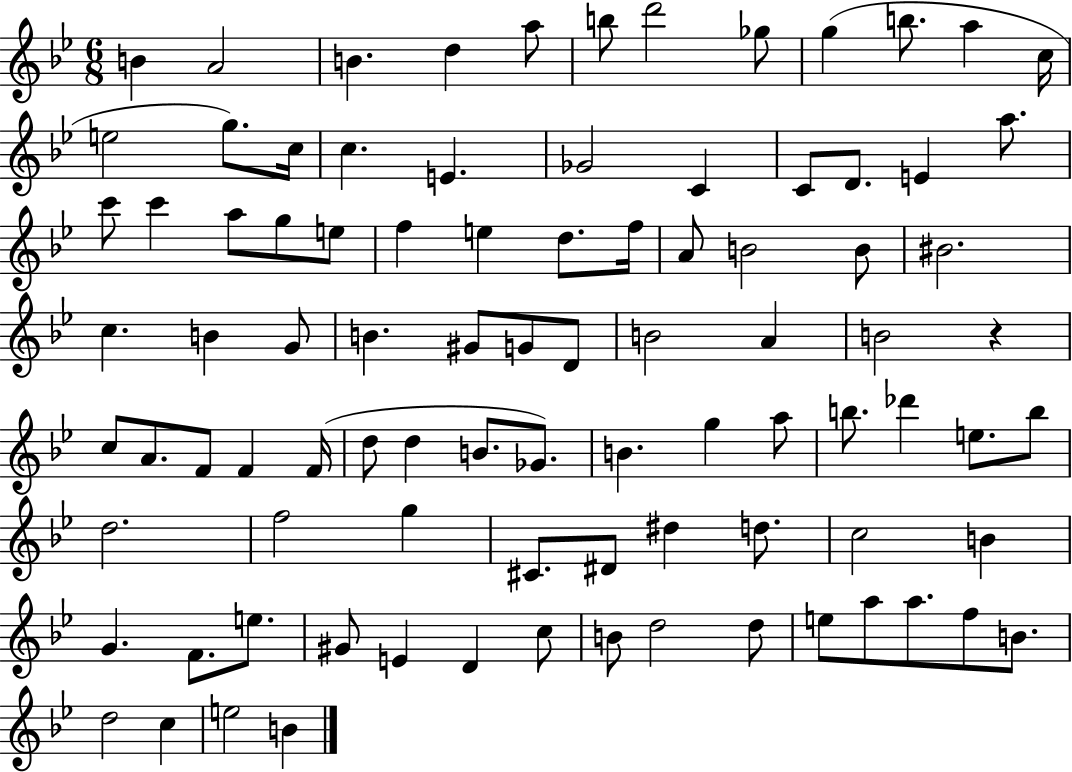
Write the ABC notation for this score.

X:1
T:
M:6/8
L:1/8
K:Bb
=B2 A4 | =B3 d2 a | =b d'4 _g | (g2 =b3/2 a2 c/2 |
=e4 g3/2) c/2 | c3 =E3 | _G4 C2 | C D3/2 =E2 a3/2 |
c' c'2 a g =e | f2 =e2 d3/2 f/2 | A =B4 =B | ^B6 |
c3 =B2 G | =B3 ^G =G D | =B4 A2 | =B4 z2 |
c A3/2 F F2 (F/2 | d d2 =B3/2 _G3/2) | =B3 g2 a | =b3/2 _d'2 =e3/2 =b |
d6 | f4 g2 | ^C3/2 ^D ^d2 =d3/2 | c4 =B2 |
G3 F3/2 =e3/2 | ^G =E2 D2 c | =B d4 d | =e a a3/2 f =B3/2 |
d4 c2 | =e4 =B2 |]